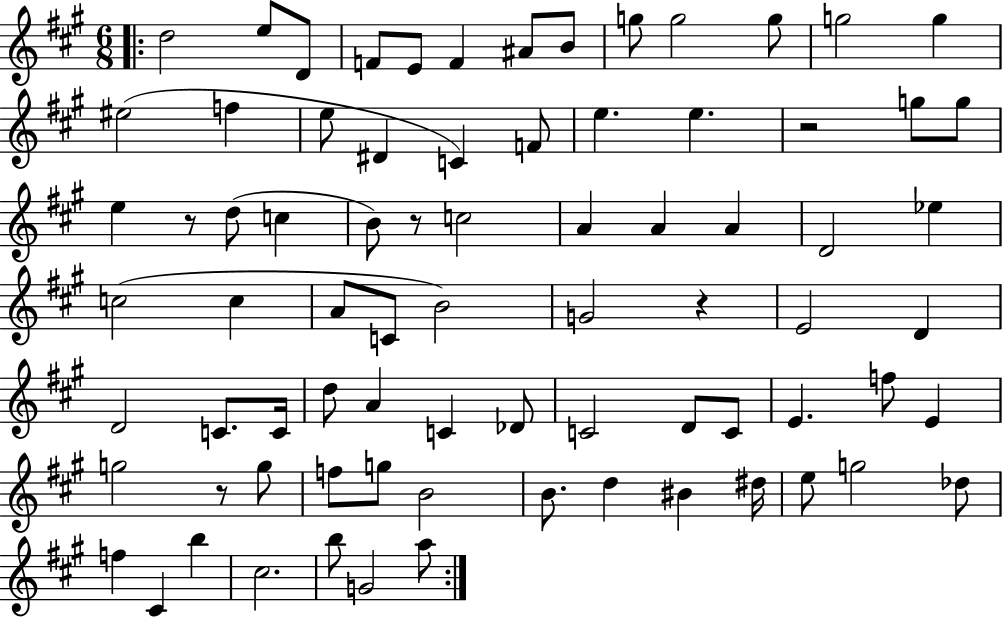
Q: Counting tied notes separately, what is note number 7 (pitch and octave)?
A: A#4